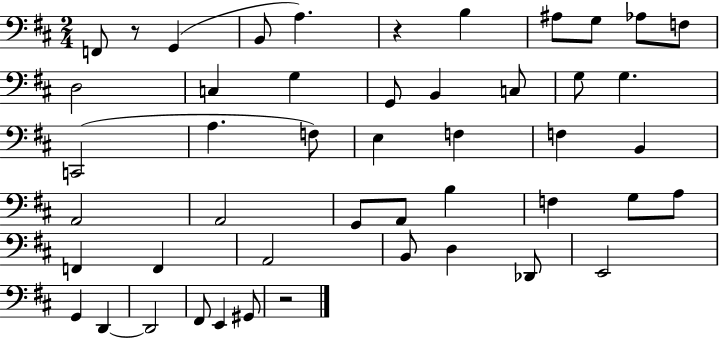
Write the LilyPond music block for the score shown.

{
  \clef bass
  \numericTimeSignature
  \time 2/4
  \key d \major
  f,8 r8 g,4( | b,8 a4.) | r4 b4 | ais8 g8 aes8 f8 | \break d2 | c4 g4 | g,8 b,4 c8 | g8 g4. | \break c,2( | a4. f8) | e4 f4 | f4 b,4 | \break a,2 | a,2 | g,8 a,8 b4 | f4 g8 a8 | \break f,4 f,4 | a,2 | b,8 d4 des,8 | e,2 | \break g,4 d,4~ | d,2 | fis,8 e,4 gis,8 | r2 | \break \bar "|."
}